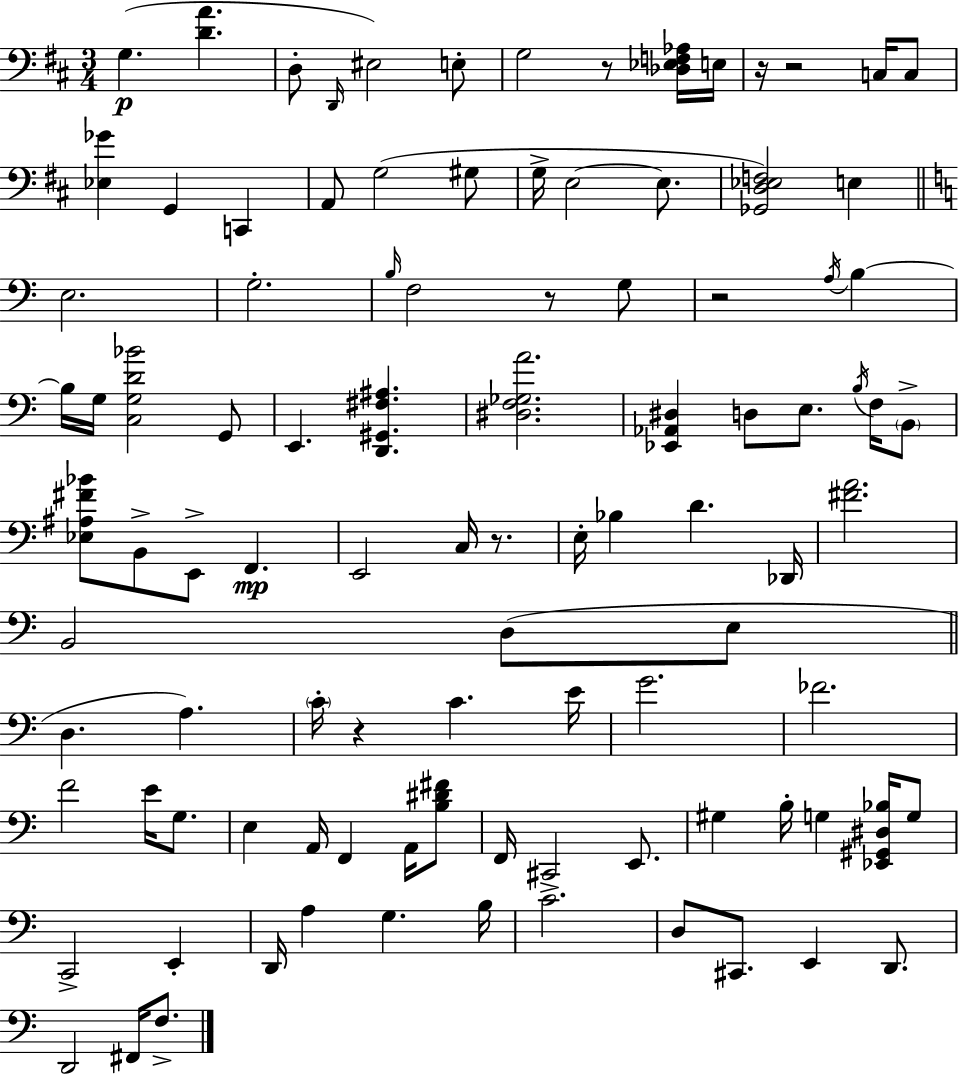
G3/q. [D4,A4]/q. D3/e {D2/s} E#3/h E3/e G3/h R/e [Db3,Eb3,F3,Ab3]/s E3/s R/s R/h C3/s C3/e [Eb3,Gb4]/q G2/q C2/q A2/e G3/h G#3/e G3/s E3/h E3/e. [Gb2,D3,Eb3,F3]/h E3/q E3/h. G3/h. {B3/s} F3/h R/e G3/e R/h {A3/s} B3/q B3/s G3/s [C3,G3,D4,Bb4]/h G2/e E2/q. [D2,G#2,F#3,A#3]/q. [D#3,F3,Gb3,A4]/h. [Eb2,Ab2,D#3]/q D3/e E3/e. {B3/s} F3/s B2/e [Eb3,A#3,F#4,Bb4]/e B2/e E2/e F2/q. E2/h C3/s R/e. E3/s Bb3/q D4/q. Db2/s [F#4,A4]/h. B2/h D3/e E3/e D3/q. A3/q. C4/s R/q C4/q. E4/s G4/h. Fb4/h. F4/h E4/s G3/e. E3/q A2/s F2/q A2/s [B3,D#4,F#4]/e F2/s C#2/h E2/e. G#3/q B3/s G3/q [Eb2,G#2,D#3,Bb3]/s G3/e C2/h E2/q D2/s A3/q G3/q. B3/s C4/h. D3/e C#2/e. E2/q D2/e. D2/h F#2/s F3/e.